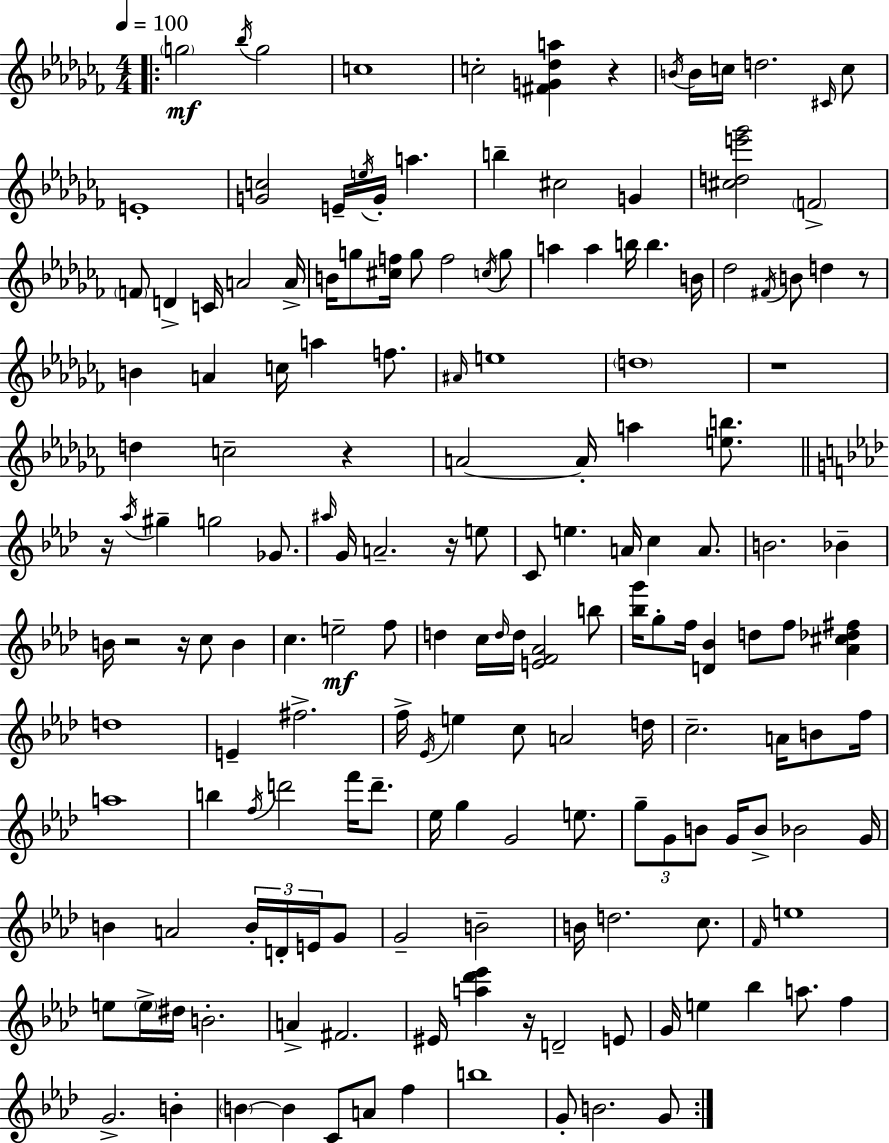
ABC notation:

X:1
T:
M:4/4
L:1/8
Q:1/4=100
K:Abm
|: !mf!=g4 {/b/2} =g4 | =c8 | .=c4 [^F=Gd=a]2 z2 | {/=B/2} =B/2 =c/2 =d6 {^C/2} =c |
.=E8 | [=G=c]4 !tenuto!=E/2 {/=e/2} .=G/2 =a3 | !tenuto!=b2 ^c4 =G2 | [^c=d=e'g']4 !accent!=F4 |
=F !accent!=D2 =C/2 =A4 !accent!=A/2 | =B/2 =g [^c=f]/2 =g =f4 {/=c/2} =g | =a2 =a2 =b/2 =b3 =B/2 | d4 {/^F/2} =B =d2 z |
=B2 =A2 =c/2 =a2 =f3/2 | {^A/2} =e8 | =d8 | z8 |
=d2 !tenuto!=c4 z2 | =A4- .=A/2 =a2 [=e=b]3/2 ||
K:Ab
z/2 {/a/2} !tenuto!^g2 =g4 _G3/2 | {^a/2} G/2 !tenuto!=A6 z/2 =e | C =e3 =A/2 c2 =A3/2 | =B6 !tenuto!_B2 |
=B/2 z4 z/2 c =B2 | c3 !mf!!tenuto!=e4 f | =d2 c/2 {=d/2} =d/2 [=EFA]4 =b | [bg']/2 .g f/2 [=DB]2 =d f [A^c_d^f]2 |
=d8 | !tenuto!=E2 !accent!^f6 | !accent!f/2 {/E/2} =e2 c =A4 =d/2 | !tenuto!c6 =A/2 =B f/2 |
=a8 | =b2 {/f/2} =d'4 f'/2 !tenuto!=d'3/2 | e/2 g2 G4 =e3/2 | (3!tenuto!g G =B G/2 !accent!=B _B4 G/2 |
=B2 =A4 (3.=B/2 .=D/2 =E/2 G | !tenuto!G4 !tenuto!=B4 | =B/2 =d6 c3/2 | {F/2} =e8 |
=e !accent!=e/2 ^d/2 .=B6 | !accent!=A2 ^F6 | ^E/2 [=ad'_e']2 z/2 !tenuto!=D4 =E | G/2 =e2 b2 =a3/2 f2 |
!accent!G6 .=B2 | =B2- =B2 C =A f2 | =b8 | .G =B6 G :|